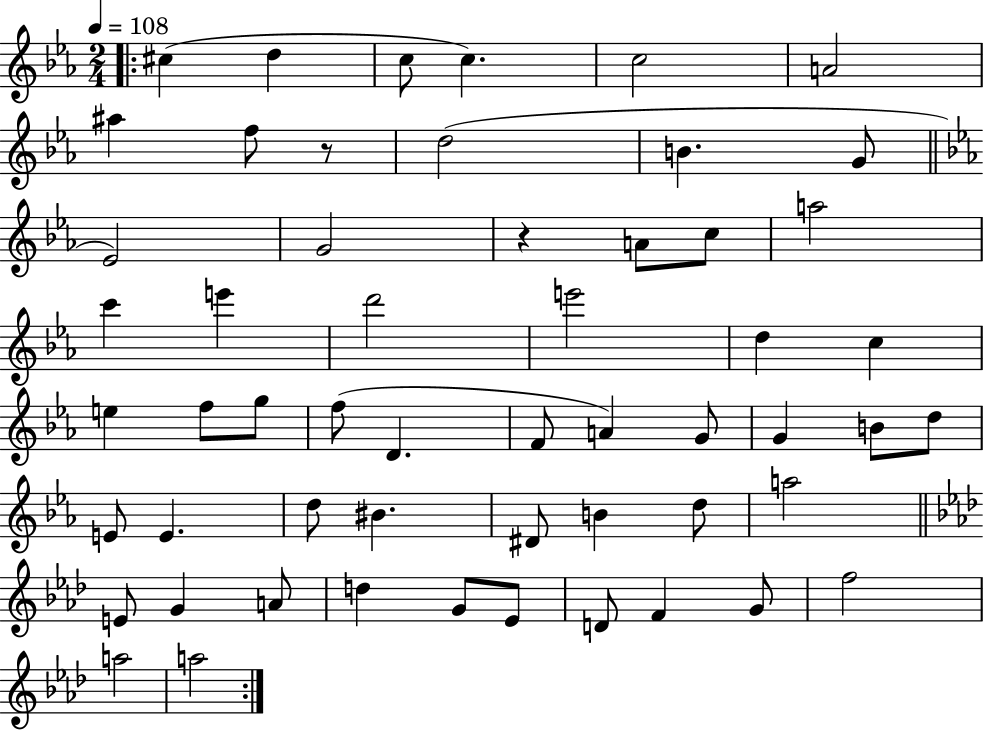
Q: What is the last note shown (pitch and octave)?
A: A5